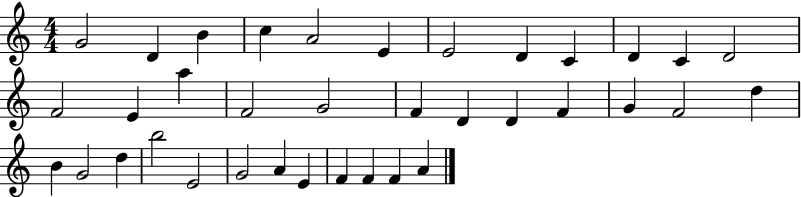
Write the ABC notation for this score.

X:1
T:
M:4/4
L:1/8
K:C
G4 D2 B2 | c2 A4 E2 | E4 D2 C2 | D2 C2 D4 |
F4 E2 a2 | F4 G4 | F2 D2 D2 F2 | G2 F4 d2 |
B2 G4 d2 | b4 E4 | G4 A2 E2 | F2 F2 F2 A2 |]